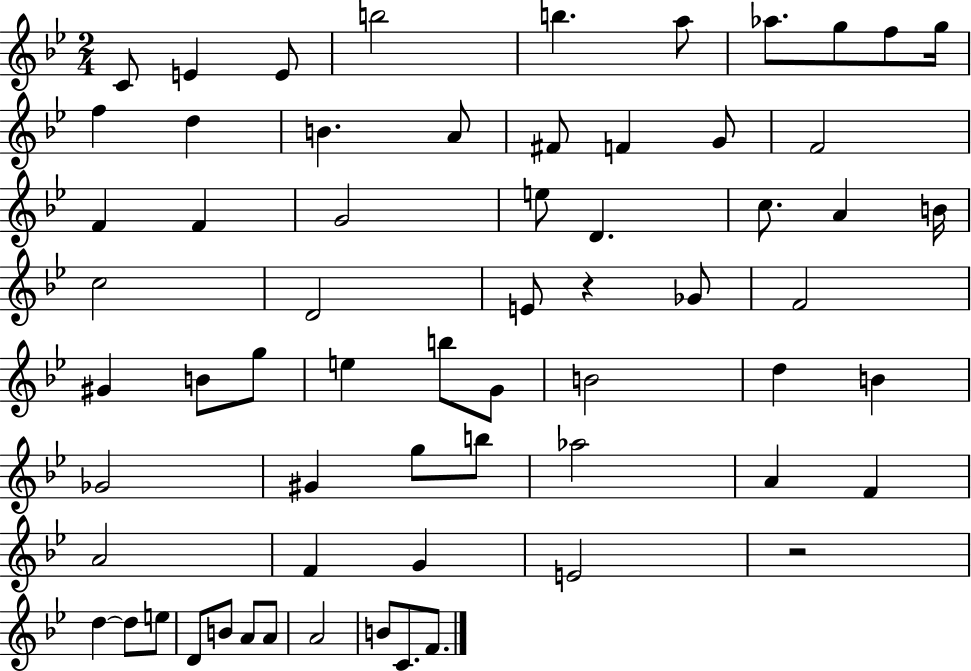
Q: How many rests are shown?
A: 2